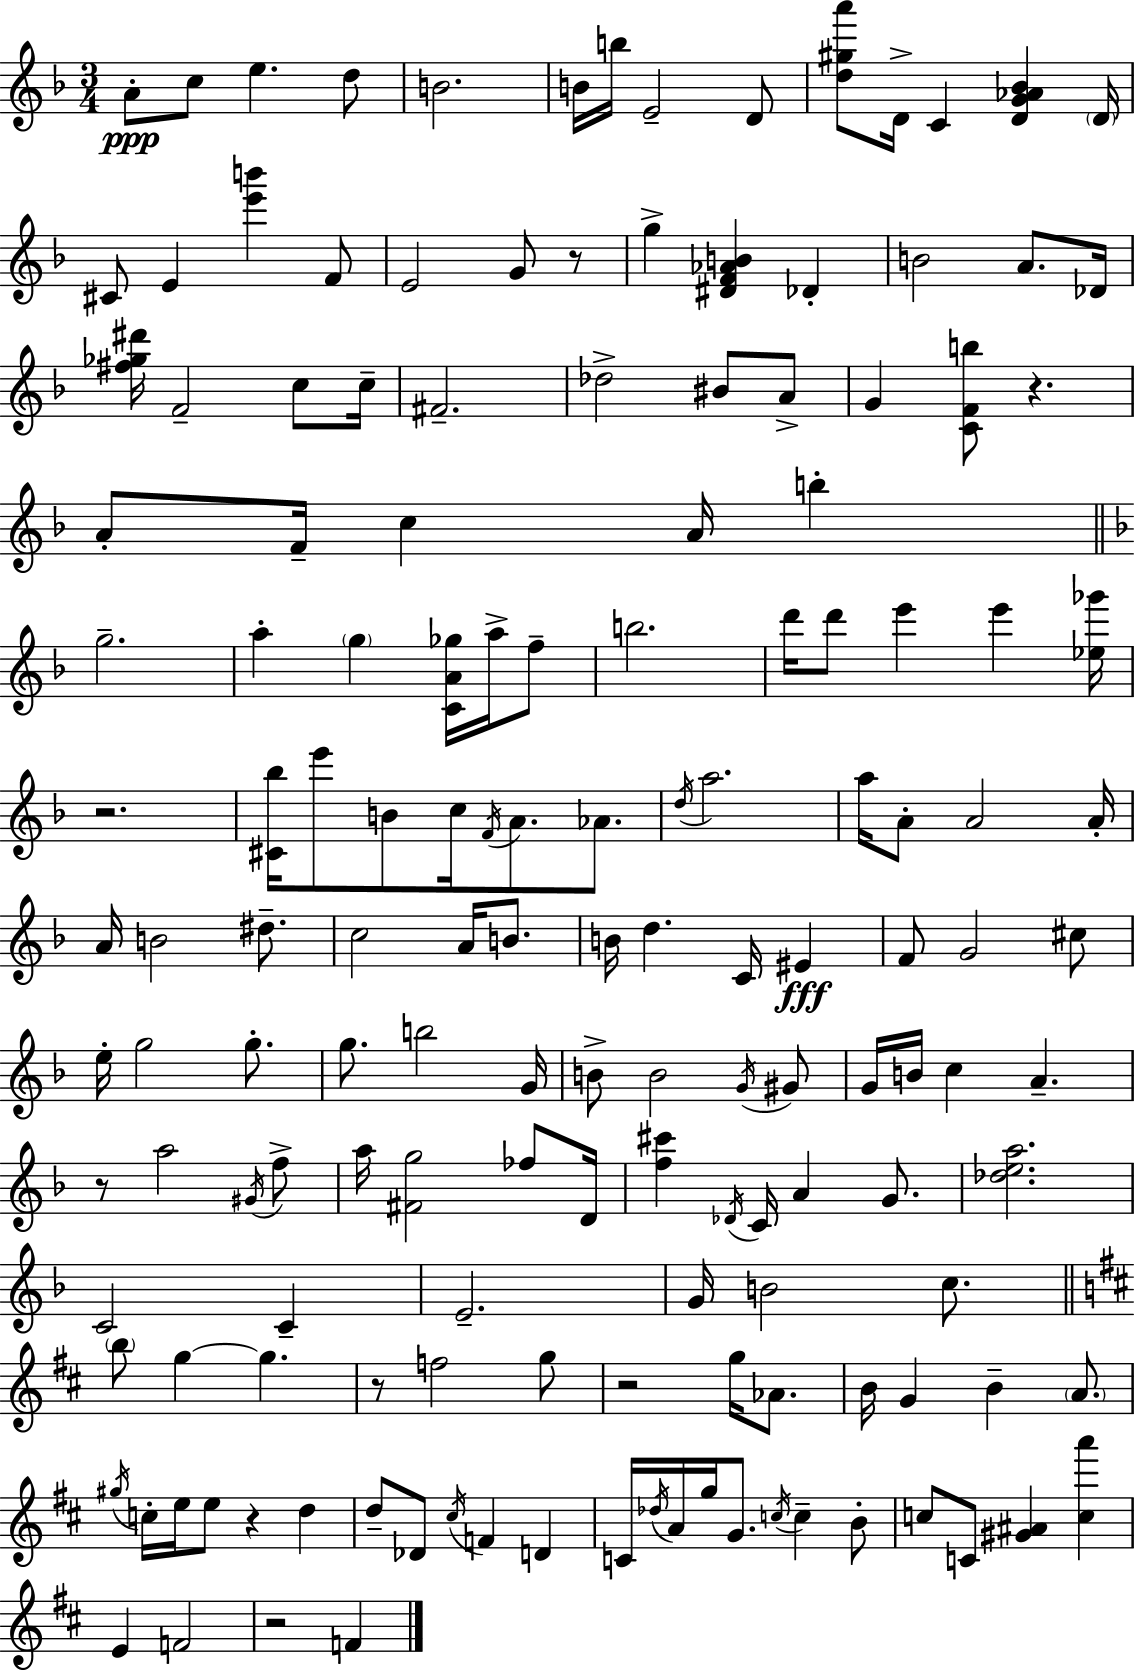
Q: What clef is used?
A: treble